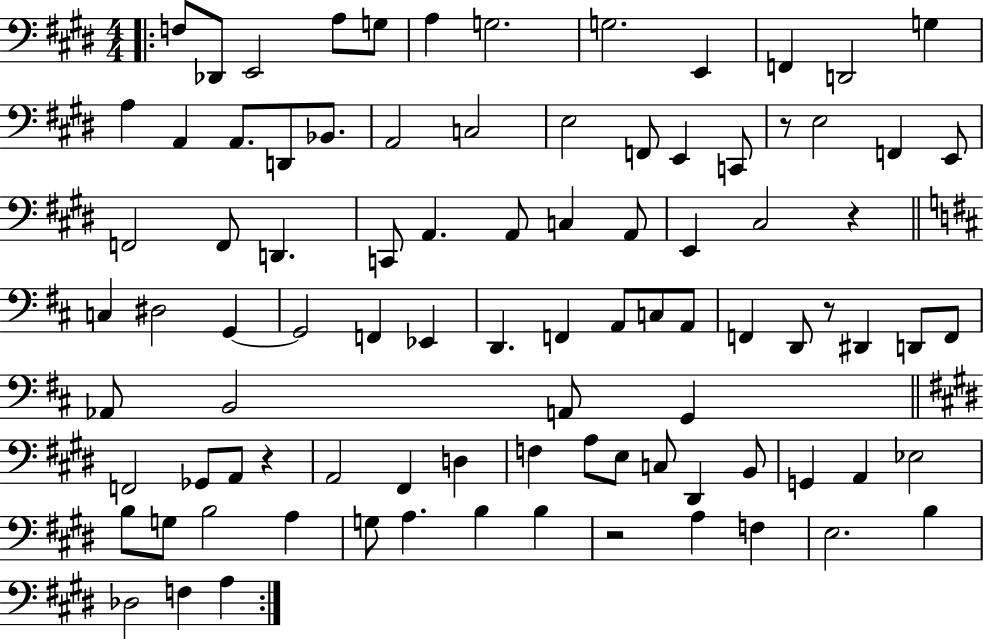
{
  \clef bass
  \numericTimeSignature
  \time 4/4
  \key e \major
  \repeat volta 2 { \bar ".|:" f8 des,8 e,2 a8 g8 | a4 g2. | g2. e,4 | f,4 d,2 g4 | \break a4 a,4 a,8. d,8 bes,8. | a,2 c2 | e2 f,8 e,4 c,8 | r8 e2 f,4 e,8 | \break f,2 f,8 d,4. | c,8 a,4. a,8 c4 a,8 | e,4 cis2 r4 | \bar "||" \break \key d \major c4 dis2 g,4~ | g,2 f,4 ees,4 | d,4. f,4 a,8 c8 a,8 | f,4 d,8 r8 dis,4 d,8 f,8 | \break aes,8 b,2 a,8 g,4 | \bar "||" \break \key e \major f,2 ges,8 a,8 r4 | a,2 fis,4 d4 | f4 a8 e8 c8 dis,4 b,8 | g,4 a,4 ees2 | \break b8 g8 b2 a4 | g8 a4. b4 b4 | r2 a4 f4 | e2. b4 | \break des2 f4 a4 | }
}